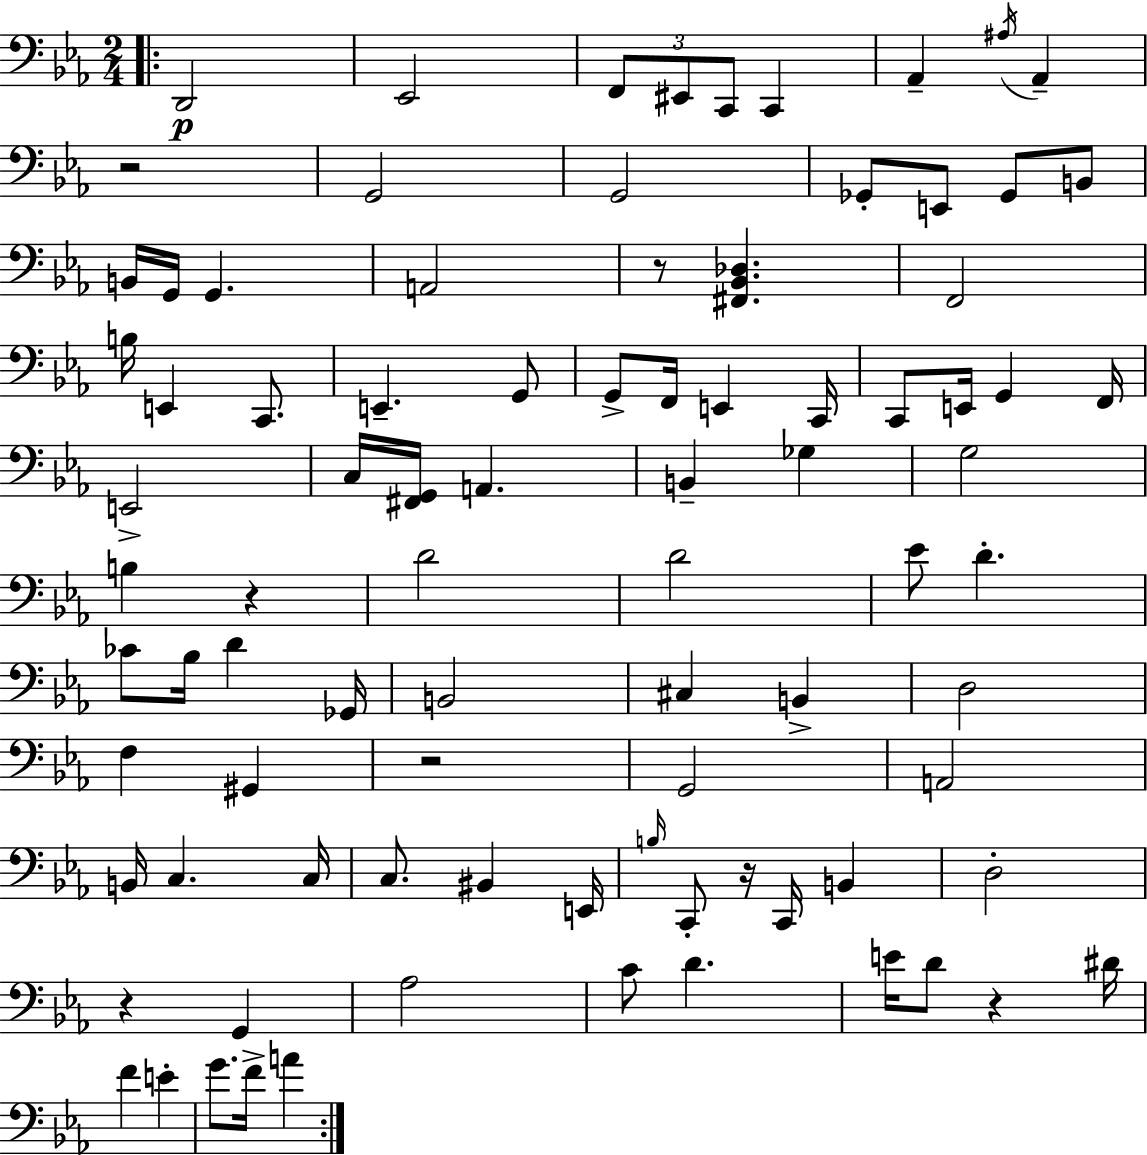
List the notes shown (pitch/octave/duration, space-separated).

D2/h Eb2/h 3(F2/e E#2/e C2/e) C2/q Ab2/q {A#3/s} Ab2/q R/h G2/h G2/h Gb2/e E2/e Gb2/e B2/e B2/s G2/s G2/q. A2/h R/e [F#2,Bb2,Db3]/q. F2/h B3/s E2/q C2/e. E2/q. G2/e G2/e F2/s E2/q C2/s C2/e E2/s G2/q F2/s E2/h C3/s [F#2,G2]/s A2/q. B2/q Gb3/q G3/h B3/q R/q D4/h D4/h Eb4/e D4/q. Cb4/e Bb3/s D4/q Gb2/s B2/h C#3/q B2/q D3/h F3/q G#2/q R/h G2/h A2/h B2/s C3/q. C3/s C3/e. B#2/q E2/s {B3/s} C2/e R/s C2/s B2/q D3/h R/q G2/q Ab3/h C4/e D4/q. E4/s D4/e R/q D#4/s F4/q E4/q G4/e. F4/s A4/q